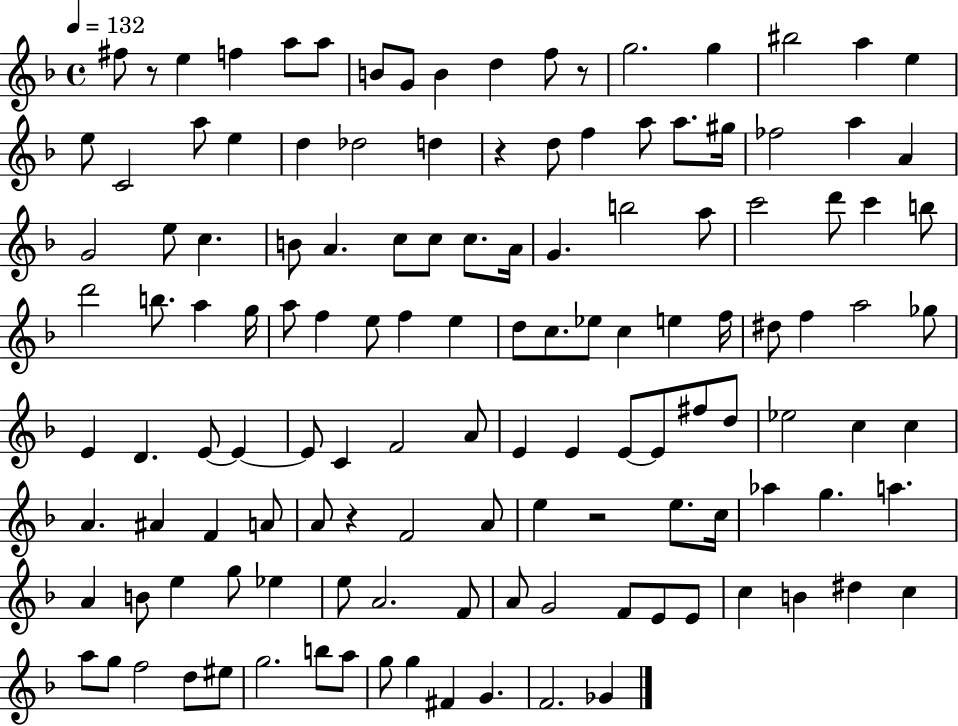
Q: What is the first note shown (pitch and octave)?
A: F#5